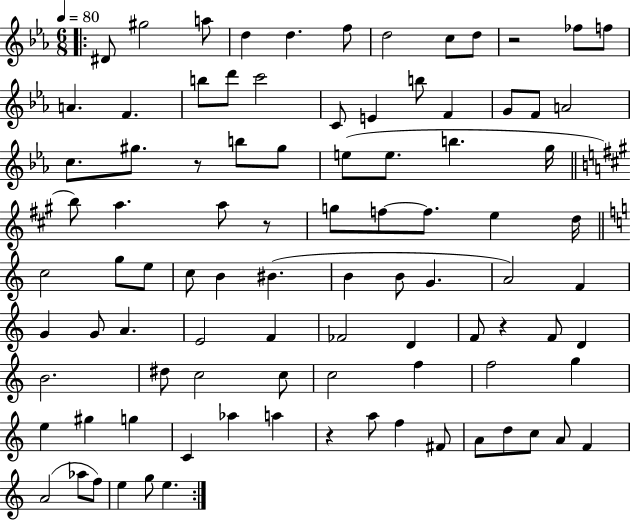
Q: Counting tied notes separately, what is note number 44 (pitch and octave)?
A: B4